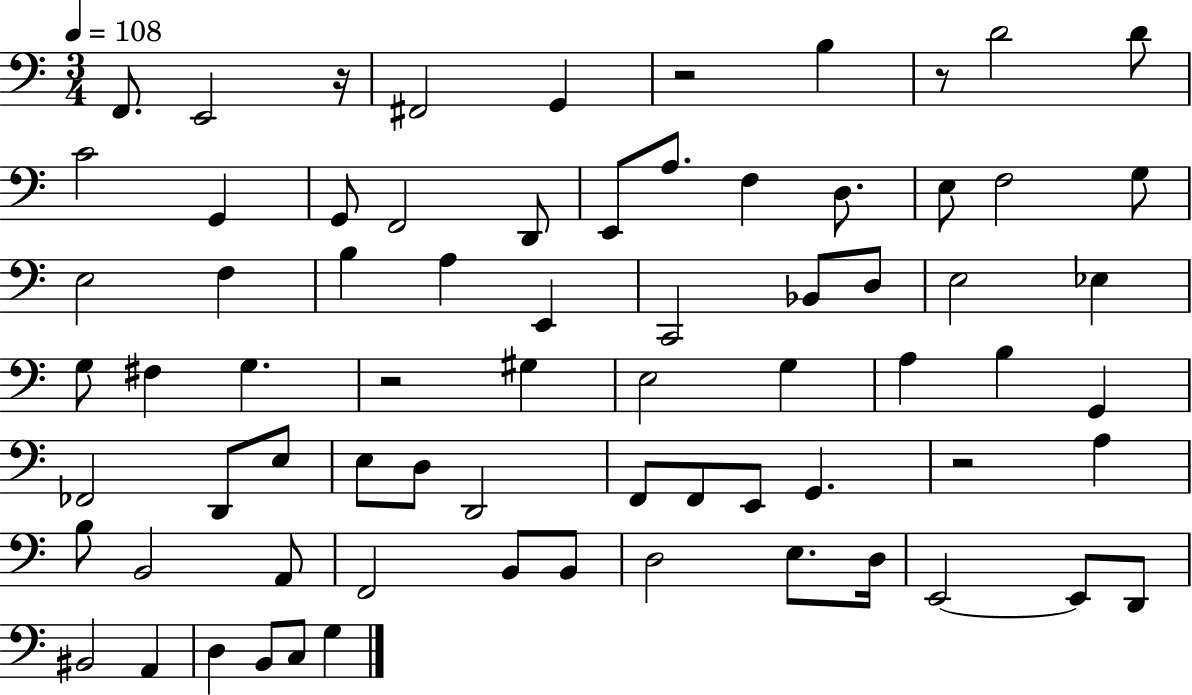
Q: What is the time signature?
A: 3/4